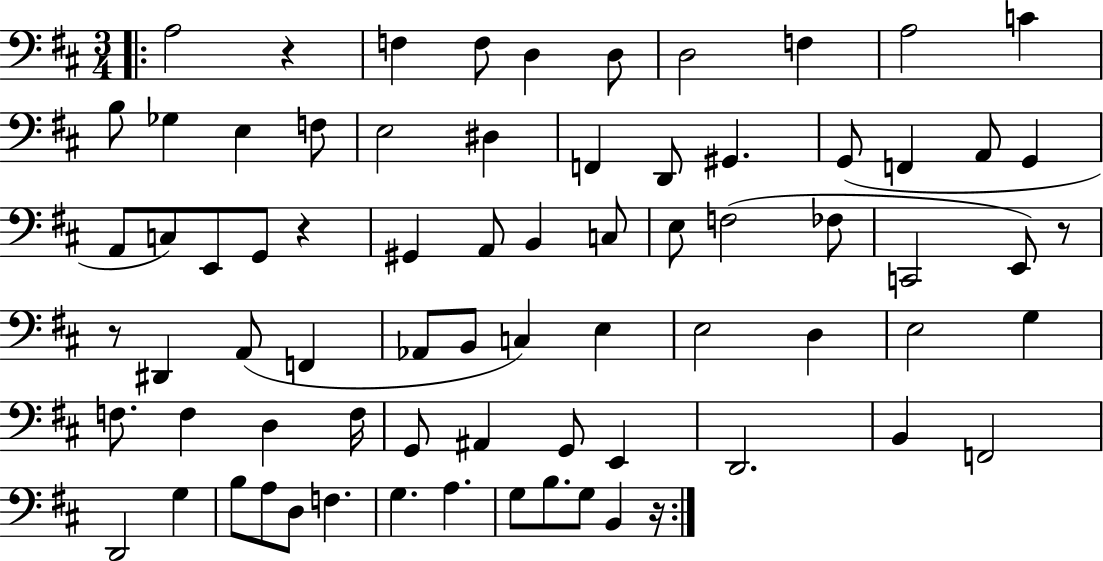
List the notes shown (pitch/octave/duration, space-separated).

A3/h R/q F3/q F3/e D3/q D3/e D3/h F3/q A3/h C4/q B3/e Gb3/q E3/q F3/e E3/h D#3/q F2/q D2/e G#2/q. G2/e F2/q A2/e G2/q A2/e C3/e E2/e G2/e R/q G#2/q A2/e B2/q C3/e E3/e F3/h Fb3/e C2/h E2/e R/e R/e D#2/q A2/e F2/q Ab2/e B2/e C3/q E3/q E3/h D3/q E3/h G3/q F3/e. F3/q D3/q F3/s G2/e A#2/q G2/e E2/q D2/h. B2/q F2/h D2/h G3/q B3/e A3/e D3/e F3/q. G3/q. A3/q. G3/e B3/e. G3/e B2/q R/s